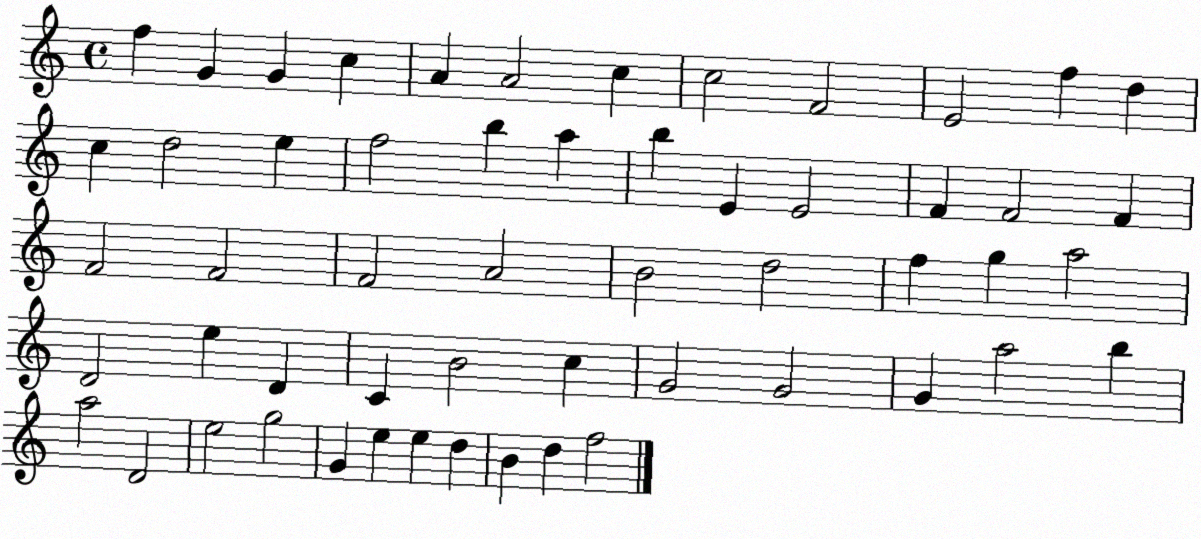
X:1
T:
M:C
L:1/8
K:C
f2 G2 G2 c2 | A2 A4 c2 | c4 F4 | E4 f2 d2 |
c2 d4 e2 | f4 b2 a2 | b2 E2 E4 | F2 F4 F2 |
F4 F4 | F4 A4 | B4 d4 | f2 g2 a4 |
D4 e2 D2 | C2 B4 c2 | G4 G4 | G2 a4 b2 |
a4 D4 | e4 g4 | G2 e2 e2 d2 | B2 d2 f4 |]